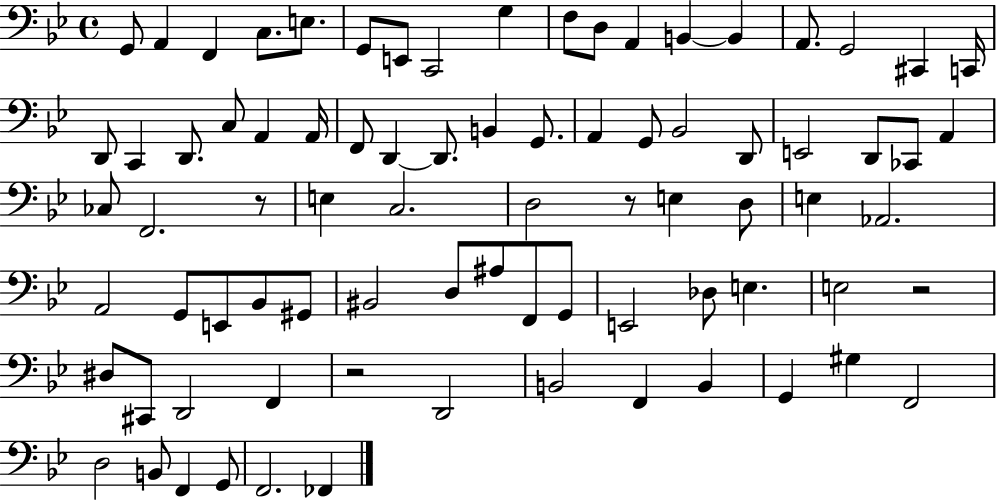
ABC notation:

X:1
T:
M:C
L:1/8
K:Bb clef=bass
G,, A,,2 F,,2 C,3/2 =E,3/2 | G,, =E,, C,,4 G,2 | F, D, A,,2 =B,,2- =B,,2 | A,,3/2 G,,4 ^C,,2 =C,,/2 |
D,, C,,2 D,,3/2 C, A,,2 A,,/2 | F,, D,,2- D,,3/2 =B,,2 G,,3/2 | A,,2 G,, B,,4 D,, | =E,,4 D,, _C,, A,,2 |
_C, F,,6 z | =E,2 C,6 | D,4 z =E,2 D, | =E,2 _A,,6 |
A,,4 G,, =E,, B,, ^G,, | ^B,,4 D, ^A, F,, G,, | =E,,4 _D, =E,3 | =E,4 z4 |
^D, ^C,, =D,,4 F,,2 | z4 D,,4 | =B,,4 F,,2 =B,,2 | G,,2 ^G,2 F,,4 |
D,4 =B,, F,,2 G,, | F,,6 _F,,2 |]